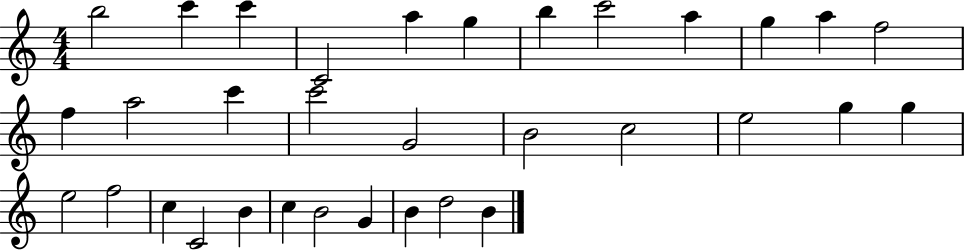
B5/h C6/q C6/q C4/h A5/q G5/q B5/q C6/h A5/q G5/q A5/q F5/h F5/q A5/h C6/q C6/h G4/h B4/h C5/h E5/h G5/q G5/q E5/h F5/h C5/q C4/h B4/q C5/q B4/h G4/q B4/q D5/h B4/q